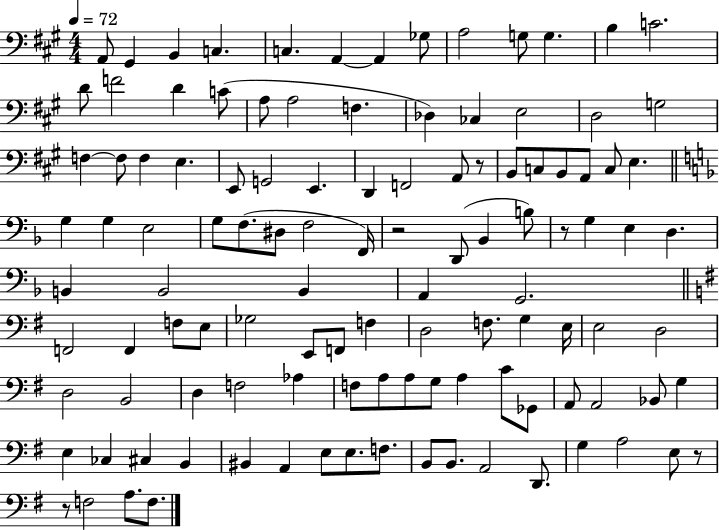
X:1
T:
M:4/4
L:1/8
Q:1/4=72
K:A clef=bass
A,, G,,2 B,,2 =C,3 | =C,3 A,,2- A,,2 _G, | A,4 =G, =G,3 | B,2 =C6 |
D =F4 D2 (=C | A, A,4 =F,3 | _D,2) _C,2 E,4 | D,4 =G,4 |
=F,2- =F, =F,2 E,3 | E,, =G,,4 E,,3 | D,,2 =F,,4 A,, z | B,, =C, B,, A,, =C, E,3 ||
K:F clef=bass
G,2 G,2 E,4 | G, (F,3/2 ^D, F,4 F,,/2) | z4 (D,, B,,2 =B,) | z G,2 E,2 D,3 |
=B,,2 =B,,4 =B,,2 | A,,2 G,,6 ||
K:Em clef=bass
=F,,4 =F,,2 =F, E, | _G,4 E,, =F,, =F,2 | D,4 =F,3/2 G,2 E,/2 | E,4 D,4 |
D,4 B,,4 | D,2 =F,4 _A,2 | =F, A, A, G, A,2 C _G,, | A,, A,,4 _B,, G,2 |
E,2 _C,2 ^C,2 B,,2 | ^B,,2 A,,2 E, E,3/2 =F,3/2 | B,, B,,3/2 A,,4 D,,3/2 | G,2 A,4 E, z |
z =F,4 A,3/2 =F,3/2 |]